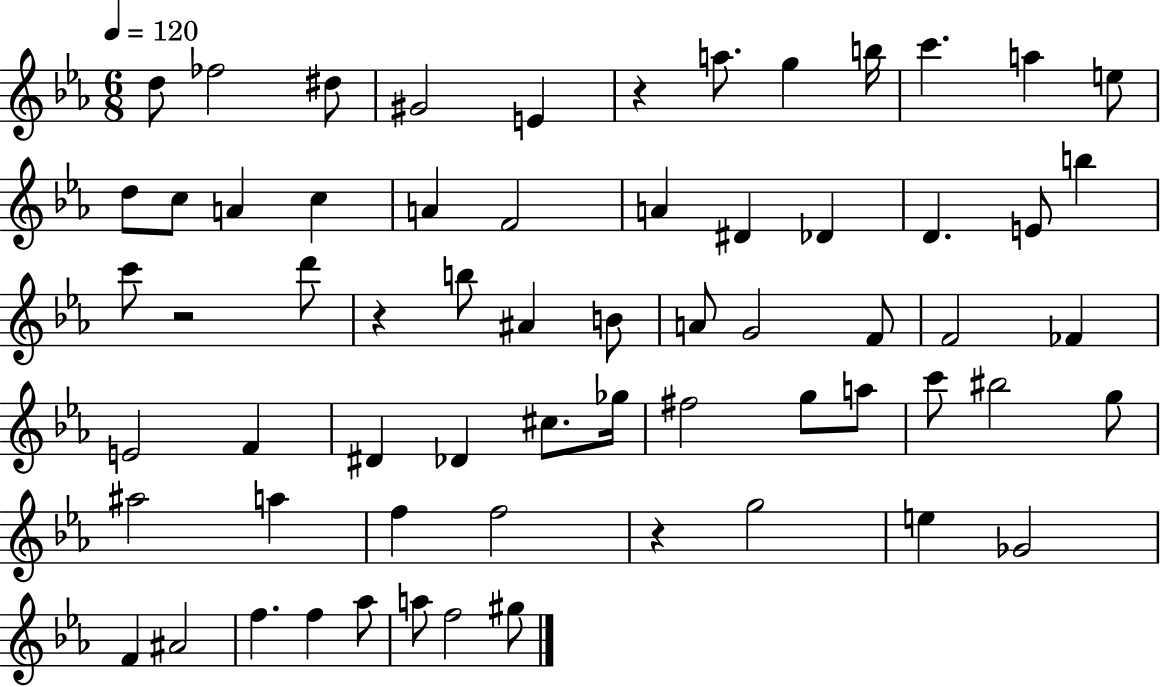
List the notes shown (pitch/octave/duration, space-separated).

D5/e Fb5/h D#5/e G#4/h E4/q R/q A5/e. G5/q B5/s C6/q. A5/q E5/e D5/e C5/e A4/q C5/q A4/q F4/h A4/q D#4/q Db4/q D4/q. E4/e B5/q C6/e R/h D6/e R/q B5/e A#4/q B4/e A4/e G4/h F4/e F4/h Fb4/q E4/h F4/q D#4/q Db4/q C#5/e. Gb5/s F#5/h G5/e A5/e C6/e B#5/h G5/e A#5/h A5/q F5/q F5/h R/q G5/h E5/q Gb4/h F4/q A#4/h F5/q. F5/q Ab5/e A5/e F5/h G#5/e